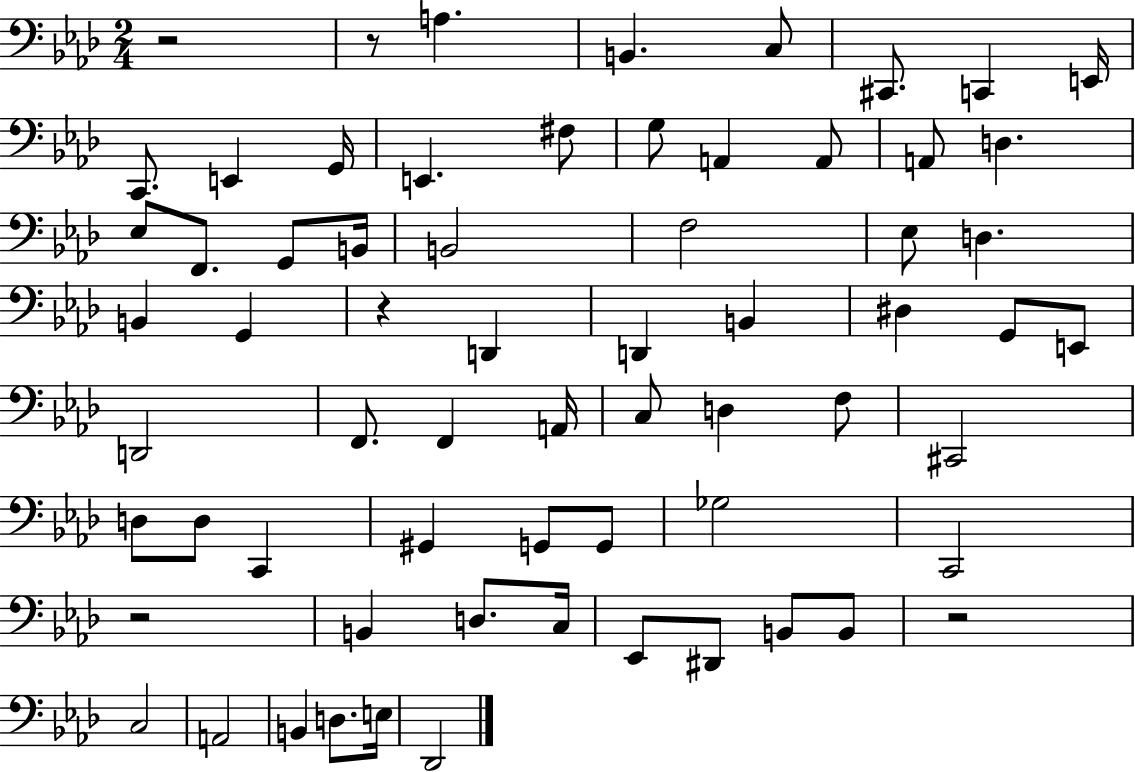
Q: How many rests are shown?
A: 5